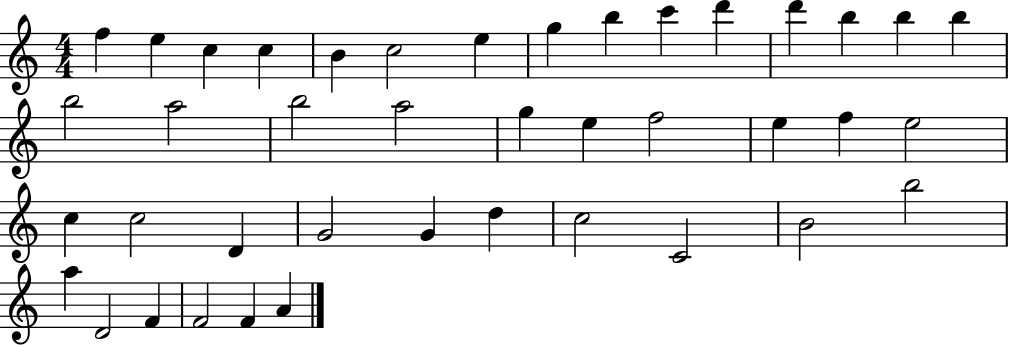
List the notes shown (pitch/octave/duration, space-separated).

F5/q E5/q C5/q C5/q B4/q C5/h E5/q G5/q B5/q C6/q D6/q D6/q B5/q B5/q B5/q B5/h A5/h B5/h A5/h G5/q E5/q F5/h E5/q F5/q E5/h C5/q C5/h D4/q G4/h G4/q D5/q C5/h C4/h B4/h B5/h A5/q D4/h F4/q F4/h F4/q A4/q